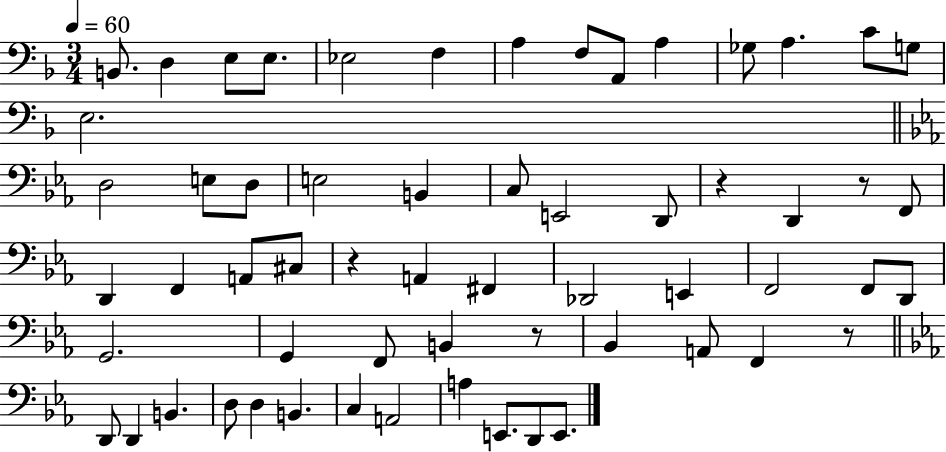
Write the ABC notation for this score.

X:1
T:
M:3/4
L:1/8
Q:1/4=60
K:F clef=bass
=B,,3/2 D,2 E, E,3/2 | _E,4 F,2 | A,2 F, A,, A,2 | _G, A,3 C =G, |
E,6 ||
K:Eb clef=bass
D,4 =E, D, | =E,4 =B,,2 | C, =E,,4 D,, | z2 D,,2 z F,, |
D,,2 F,,2 =A,, ^C, | z2 =A,,2 ^F,,2 | _D,,4 =E,,2 | F,,4 F,, D,, |
G,,6 | G,,2 F,, =B,,2 z | B,,2 =A,, F,,2 z ||
K:Eb clef=bass
D,, D,,2 =B,,3 | D, D,2 =B,,3 | C,2 =A,,4 | =A,2 =E,,3/2 D,, =E,,3/2 |]